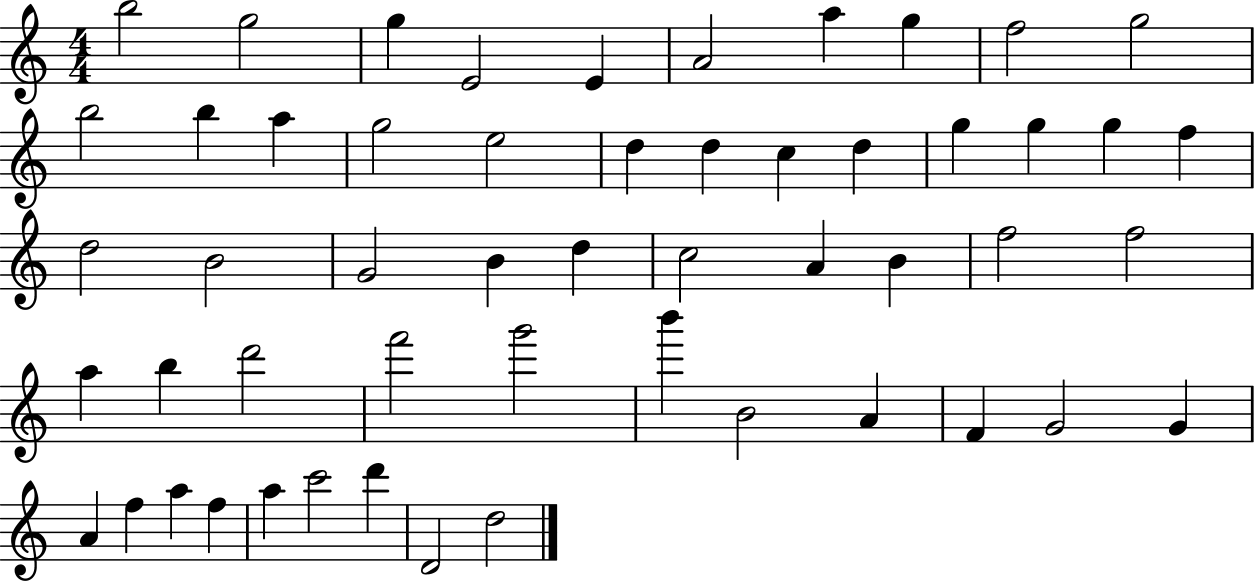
{
  \clef treble
  \numericTimeSignature
  \time 4/4
  \key c \major
  b''2 g''2 | g''4 e'2 e'4 | a'2 a''4 g''4 | f''2 g''2 | \break b''2 b''4 a''4 | g''2 e''2 | d''4 d''4 c''4 d''4 | g''4 g''4 g''4 f''4 | \break d''2 b'2 | g'2 b'4 d''4 | c''2 a'4 b'4 | f''2 f''2 | \break a''4 b''4 d'''2 | f'''2 g'''2 | b'''4 b'2 a'4 | f'4 g'2 g'4 | \break a'4 f''4 a''4 f''4 | a''4 c'''2 d'''4 | d'2 d''2 | \bar "|."
}